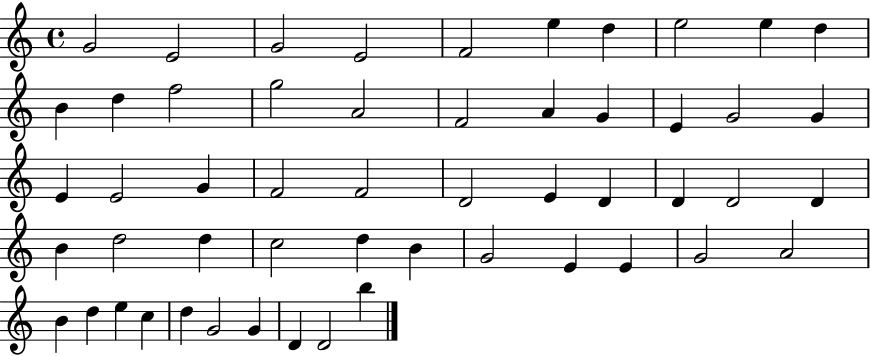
G4/h E4/h G4/h E4/h F4/h E5/q D5/q E5/h E5/q D5/q B4/q D5/q F5/h G5/h A4/h F4/h A4/q G4/q E4/q G4/h G4/q E4/q E4/h G4/q F4/h F4/h D4/h E4/q D4/q D4/q D4/h D4/q B4/q D5/h D5/q C5/h D5/q B4/q G4/h E4/q E4/q G4/h A4/h B4/q D5/q E5/q C5/q D5/q G4/h G4/q D4/q D4/h B5/q